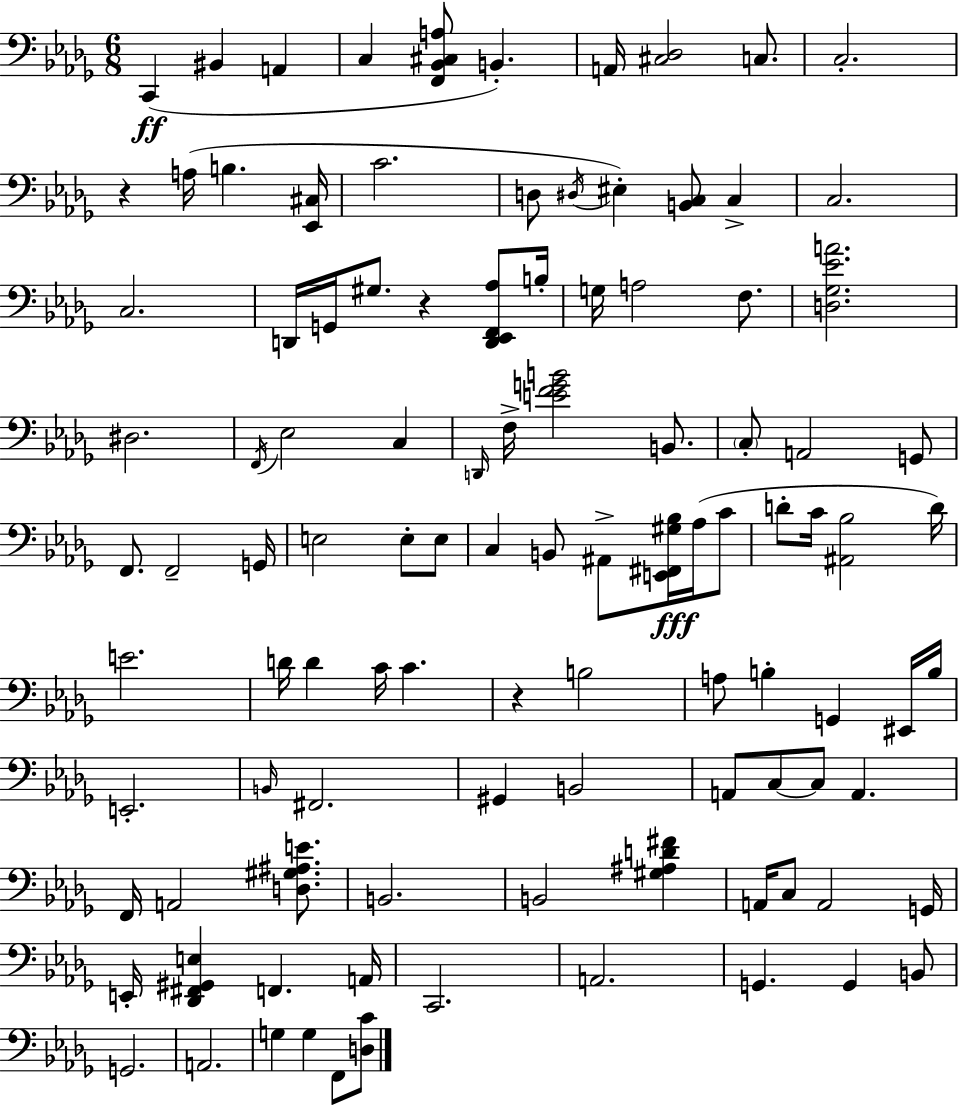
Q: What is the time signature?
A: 6/8